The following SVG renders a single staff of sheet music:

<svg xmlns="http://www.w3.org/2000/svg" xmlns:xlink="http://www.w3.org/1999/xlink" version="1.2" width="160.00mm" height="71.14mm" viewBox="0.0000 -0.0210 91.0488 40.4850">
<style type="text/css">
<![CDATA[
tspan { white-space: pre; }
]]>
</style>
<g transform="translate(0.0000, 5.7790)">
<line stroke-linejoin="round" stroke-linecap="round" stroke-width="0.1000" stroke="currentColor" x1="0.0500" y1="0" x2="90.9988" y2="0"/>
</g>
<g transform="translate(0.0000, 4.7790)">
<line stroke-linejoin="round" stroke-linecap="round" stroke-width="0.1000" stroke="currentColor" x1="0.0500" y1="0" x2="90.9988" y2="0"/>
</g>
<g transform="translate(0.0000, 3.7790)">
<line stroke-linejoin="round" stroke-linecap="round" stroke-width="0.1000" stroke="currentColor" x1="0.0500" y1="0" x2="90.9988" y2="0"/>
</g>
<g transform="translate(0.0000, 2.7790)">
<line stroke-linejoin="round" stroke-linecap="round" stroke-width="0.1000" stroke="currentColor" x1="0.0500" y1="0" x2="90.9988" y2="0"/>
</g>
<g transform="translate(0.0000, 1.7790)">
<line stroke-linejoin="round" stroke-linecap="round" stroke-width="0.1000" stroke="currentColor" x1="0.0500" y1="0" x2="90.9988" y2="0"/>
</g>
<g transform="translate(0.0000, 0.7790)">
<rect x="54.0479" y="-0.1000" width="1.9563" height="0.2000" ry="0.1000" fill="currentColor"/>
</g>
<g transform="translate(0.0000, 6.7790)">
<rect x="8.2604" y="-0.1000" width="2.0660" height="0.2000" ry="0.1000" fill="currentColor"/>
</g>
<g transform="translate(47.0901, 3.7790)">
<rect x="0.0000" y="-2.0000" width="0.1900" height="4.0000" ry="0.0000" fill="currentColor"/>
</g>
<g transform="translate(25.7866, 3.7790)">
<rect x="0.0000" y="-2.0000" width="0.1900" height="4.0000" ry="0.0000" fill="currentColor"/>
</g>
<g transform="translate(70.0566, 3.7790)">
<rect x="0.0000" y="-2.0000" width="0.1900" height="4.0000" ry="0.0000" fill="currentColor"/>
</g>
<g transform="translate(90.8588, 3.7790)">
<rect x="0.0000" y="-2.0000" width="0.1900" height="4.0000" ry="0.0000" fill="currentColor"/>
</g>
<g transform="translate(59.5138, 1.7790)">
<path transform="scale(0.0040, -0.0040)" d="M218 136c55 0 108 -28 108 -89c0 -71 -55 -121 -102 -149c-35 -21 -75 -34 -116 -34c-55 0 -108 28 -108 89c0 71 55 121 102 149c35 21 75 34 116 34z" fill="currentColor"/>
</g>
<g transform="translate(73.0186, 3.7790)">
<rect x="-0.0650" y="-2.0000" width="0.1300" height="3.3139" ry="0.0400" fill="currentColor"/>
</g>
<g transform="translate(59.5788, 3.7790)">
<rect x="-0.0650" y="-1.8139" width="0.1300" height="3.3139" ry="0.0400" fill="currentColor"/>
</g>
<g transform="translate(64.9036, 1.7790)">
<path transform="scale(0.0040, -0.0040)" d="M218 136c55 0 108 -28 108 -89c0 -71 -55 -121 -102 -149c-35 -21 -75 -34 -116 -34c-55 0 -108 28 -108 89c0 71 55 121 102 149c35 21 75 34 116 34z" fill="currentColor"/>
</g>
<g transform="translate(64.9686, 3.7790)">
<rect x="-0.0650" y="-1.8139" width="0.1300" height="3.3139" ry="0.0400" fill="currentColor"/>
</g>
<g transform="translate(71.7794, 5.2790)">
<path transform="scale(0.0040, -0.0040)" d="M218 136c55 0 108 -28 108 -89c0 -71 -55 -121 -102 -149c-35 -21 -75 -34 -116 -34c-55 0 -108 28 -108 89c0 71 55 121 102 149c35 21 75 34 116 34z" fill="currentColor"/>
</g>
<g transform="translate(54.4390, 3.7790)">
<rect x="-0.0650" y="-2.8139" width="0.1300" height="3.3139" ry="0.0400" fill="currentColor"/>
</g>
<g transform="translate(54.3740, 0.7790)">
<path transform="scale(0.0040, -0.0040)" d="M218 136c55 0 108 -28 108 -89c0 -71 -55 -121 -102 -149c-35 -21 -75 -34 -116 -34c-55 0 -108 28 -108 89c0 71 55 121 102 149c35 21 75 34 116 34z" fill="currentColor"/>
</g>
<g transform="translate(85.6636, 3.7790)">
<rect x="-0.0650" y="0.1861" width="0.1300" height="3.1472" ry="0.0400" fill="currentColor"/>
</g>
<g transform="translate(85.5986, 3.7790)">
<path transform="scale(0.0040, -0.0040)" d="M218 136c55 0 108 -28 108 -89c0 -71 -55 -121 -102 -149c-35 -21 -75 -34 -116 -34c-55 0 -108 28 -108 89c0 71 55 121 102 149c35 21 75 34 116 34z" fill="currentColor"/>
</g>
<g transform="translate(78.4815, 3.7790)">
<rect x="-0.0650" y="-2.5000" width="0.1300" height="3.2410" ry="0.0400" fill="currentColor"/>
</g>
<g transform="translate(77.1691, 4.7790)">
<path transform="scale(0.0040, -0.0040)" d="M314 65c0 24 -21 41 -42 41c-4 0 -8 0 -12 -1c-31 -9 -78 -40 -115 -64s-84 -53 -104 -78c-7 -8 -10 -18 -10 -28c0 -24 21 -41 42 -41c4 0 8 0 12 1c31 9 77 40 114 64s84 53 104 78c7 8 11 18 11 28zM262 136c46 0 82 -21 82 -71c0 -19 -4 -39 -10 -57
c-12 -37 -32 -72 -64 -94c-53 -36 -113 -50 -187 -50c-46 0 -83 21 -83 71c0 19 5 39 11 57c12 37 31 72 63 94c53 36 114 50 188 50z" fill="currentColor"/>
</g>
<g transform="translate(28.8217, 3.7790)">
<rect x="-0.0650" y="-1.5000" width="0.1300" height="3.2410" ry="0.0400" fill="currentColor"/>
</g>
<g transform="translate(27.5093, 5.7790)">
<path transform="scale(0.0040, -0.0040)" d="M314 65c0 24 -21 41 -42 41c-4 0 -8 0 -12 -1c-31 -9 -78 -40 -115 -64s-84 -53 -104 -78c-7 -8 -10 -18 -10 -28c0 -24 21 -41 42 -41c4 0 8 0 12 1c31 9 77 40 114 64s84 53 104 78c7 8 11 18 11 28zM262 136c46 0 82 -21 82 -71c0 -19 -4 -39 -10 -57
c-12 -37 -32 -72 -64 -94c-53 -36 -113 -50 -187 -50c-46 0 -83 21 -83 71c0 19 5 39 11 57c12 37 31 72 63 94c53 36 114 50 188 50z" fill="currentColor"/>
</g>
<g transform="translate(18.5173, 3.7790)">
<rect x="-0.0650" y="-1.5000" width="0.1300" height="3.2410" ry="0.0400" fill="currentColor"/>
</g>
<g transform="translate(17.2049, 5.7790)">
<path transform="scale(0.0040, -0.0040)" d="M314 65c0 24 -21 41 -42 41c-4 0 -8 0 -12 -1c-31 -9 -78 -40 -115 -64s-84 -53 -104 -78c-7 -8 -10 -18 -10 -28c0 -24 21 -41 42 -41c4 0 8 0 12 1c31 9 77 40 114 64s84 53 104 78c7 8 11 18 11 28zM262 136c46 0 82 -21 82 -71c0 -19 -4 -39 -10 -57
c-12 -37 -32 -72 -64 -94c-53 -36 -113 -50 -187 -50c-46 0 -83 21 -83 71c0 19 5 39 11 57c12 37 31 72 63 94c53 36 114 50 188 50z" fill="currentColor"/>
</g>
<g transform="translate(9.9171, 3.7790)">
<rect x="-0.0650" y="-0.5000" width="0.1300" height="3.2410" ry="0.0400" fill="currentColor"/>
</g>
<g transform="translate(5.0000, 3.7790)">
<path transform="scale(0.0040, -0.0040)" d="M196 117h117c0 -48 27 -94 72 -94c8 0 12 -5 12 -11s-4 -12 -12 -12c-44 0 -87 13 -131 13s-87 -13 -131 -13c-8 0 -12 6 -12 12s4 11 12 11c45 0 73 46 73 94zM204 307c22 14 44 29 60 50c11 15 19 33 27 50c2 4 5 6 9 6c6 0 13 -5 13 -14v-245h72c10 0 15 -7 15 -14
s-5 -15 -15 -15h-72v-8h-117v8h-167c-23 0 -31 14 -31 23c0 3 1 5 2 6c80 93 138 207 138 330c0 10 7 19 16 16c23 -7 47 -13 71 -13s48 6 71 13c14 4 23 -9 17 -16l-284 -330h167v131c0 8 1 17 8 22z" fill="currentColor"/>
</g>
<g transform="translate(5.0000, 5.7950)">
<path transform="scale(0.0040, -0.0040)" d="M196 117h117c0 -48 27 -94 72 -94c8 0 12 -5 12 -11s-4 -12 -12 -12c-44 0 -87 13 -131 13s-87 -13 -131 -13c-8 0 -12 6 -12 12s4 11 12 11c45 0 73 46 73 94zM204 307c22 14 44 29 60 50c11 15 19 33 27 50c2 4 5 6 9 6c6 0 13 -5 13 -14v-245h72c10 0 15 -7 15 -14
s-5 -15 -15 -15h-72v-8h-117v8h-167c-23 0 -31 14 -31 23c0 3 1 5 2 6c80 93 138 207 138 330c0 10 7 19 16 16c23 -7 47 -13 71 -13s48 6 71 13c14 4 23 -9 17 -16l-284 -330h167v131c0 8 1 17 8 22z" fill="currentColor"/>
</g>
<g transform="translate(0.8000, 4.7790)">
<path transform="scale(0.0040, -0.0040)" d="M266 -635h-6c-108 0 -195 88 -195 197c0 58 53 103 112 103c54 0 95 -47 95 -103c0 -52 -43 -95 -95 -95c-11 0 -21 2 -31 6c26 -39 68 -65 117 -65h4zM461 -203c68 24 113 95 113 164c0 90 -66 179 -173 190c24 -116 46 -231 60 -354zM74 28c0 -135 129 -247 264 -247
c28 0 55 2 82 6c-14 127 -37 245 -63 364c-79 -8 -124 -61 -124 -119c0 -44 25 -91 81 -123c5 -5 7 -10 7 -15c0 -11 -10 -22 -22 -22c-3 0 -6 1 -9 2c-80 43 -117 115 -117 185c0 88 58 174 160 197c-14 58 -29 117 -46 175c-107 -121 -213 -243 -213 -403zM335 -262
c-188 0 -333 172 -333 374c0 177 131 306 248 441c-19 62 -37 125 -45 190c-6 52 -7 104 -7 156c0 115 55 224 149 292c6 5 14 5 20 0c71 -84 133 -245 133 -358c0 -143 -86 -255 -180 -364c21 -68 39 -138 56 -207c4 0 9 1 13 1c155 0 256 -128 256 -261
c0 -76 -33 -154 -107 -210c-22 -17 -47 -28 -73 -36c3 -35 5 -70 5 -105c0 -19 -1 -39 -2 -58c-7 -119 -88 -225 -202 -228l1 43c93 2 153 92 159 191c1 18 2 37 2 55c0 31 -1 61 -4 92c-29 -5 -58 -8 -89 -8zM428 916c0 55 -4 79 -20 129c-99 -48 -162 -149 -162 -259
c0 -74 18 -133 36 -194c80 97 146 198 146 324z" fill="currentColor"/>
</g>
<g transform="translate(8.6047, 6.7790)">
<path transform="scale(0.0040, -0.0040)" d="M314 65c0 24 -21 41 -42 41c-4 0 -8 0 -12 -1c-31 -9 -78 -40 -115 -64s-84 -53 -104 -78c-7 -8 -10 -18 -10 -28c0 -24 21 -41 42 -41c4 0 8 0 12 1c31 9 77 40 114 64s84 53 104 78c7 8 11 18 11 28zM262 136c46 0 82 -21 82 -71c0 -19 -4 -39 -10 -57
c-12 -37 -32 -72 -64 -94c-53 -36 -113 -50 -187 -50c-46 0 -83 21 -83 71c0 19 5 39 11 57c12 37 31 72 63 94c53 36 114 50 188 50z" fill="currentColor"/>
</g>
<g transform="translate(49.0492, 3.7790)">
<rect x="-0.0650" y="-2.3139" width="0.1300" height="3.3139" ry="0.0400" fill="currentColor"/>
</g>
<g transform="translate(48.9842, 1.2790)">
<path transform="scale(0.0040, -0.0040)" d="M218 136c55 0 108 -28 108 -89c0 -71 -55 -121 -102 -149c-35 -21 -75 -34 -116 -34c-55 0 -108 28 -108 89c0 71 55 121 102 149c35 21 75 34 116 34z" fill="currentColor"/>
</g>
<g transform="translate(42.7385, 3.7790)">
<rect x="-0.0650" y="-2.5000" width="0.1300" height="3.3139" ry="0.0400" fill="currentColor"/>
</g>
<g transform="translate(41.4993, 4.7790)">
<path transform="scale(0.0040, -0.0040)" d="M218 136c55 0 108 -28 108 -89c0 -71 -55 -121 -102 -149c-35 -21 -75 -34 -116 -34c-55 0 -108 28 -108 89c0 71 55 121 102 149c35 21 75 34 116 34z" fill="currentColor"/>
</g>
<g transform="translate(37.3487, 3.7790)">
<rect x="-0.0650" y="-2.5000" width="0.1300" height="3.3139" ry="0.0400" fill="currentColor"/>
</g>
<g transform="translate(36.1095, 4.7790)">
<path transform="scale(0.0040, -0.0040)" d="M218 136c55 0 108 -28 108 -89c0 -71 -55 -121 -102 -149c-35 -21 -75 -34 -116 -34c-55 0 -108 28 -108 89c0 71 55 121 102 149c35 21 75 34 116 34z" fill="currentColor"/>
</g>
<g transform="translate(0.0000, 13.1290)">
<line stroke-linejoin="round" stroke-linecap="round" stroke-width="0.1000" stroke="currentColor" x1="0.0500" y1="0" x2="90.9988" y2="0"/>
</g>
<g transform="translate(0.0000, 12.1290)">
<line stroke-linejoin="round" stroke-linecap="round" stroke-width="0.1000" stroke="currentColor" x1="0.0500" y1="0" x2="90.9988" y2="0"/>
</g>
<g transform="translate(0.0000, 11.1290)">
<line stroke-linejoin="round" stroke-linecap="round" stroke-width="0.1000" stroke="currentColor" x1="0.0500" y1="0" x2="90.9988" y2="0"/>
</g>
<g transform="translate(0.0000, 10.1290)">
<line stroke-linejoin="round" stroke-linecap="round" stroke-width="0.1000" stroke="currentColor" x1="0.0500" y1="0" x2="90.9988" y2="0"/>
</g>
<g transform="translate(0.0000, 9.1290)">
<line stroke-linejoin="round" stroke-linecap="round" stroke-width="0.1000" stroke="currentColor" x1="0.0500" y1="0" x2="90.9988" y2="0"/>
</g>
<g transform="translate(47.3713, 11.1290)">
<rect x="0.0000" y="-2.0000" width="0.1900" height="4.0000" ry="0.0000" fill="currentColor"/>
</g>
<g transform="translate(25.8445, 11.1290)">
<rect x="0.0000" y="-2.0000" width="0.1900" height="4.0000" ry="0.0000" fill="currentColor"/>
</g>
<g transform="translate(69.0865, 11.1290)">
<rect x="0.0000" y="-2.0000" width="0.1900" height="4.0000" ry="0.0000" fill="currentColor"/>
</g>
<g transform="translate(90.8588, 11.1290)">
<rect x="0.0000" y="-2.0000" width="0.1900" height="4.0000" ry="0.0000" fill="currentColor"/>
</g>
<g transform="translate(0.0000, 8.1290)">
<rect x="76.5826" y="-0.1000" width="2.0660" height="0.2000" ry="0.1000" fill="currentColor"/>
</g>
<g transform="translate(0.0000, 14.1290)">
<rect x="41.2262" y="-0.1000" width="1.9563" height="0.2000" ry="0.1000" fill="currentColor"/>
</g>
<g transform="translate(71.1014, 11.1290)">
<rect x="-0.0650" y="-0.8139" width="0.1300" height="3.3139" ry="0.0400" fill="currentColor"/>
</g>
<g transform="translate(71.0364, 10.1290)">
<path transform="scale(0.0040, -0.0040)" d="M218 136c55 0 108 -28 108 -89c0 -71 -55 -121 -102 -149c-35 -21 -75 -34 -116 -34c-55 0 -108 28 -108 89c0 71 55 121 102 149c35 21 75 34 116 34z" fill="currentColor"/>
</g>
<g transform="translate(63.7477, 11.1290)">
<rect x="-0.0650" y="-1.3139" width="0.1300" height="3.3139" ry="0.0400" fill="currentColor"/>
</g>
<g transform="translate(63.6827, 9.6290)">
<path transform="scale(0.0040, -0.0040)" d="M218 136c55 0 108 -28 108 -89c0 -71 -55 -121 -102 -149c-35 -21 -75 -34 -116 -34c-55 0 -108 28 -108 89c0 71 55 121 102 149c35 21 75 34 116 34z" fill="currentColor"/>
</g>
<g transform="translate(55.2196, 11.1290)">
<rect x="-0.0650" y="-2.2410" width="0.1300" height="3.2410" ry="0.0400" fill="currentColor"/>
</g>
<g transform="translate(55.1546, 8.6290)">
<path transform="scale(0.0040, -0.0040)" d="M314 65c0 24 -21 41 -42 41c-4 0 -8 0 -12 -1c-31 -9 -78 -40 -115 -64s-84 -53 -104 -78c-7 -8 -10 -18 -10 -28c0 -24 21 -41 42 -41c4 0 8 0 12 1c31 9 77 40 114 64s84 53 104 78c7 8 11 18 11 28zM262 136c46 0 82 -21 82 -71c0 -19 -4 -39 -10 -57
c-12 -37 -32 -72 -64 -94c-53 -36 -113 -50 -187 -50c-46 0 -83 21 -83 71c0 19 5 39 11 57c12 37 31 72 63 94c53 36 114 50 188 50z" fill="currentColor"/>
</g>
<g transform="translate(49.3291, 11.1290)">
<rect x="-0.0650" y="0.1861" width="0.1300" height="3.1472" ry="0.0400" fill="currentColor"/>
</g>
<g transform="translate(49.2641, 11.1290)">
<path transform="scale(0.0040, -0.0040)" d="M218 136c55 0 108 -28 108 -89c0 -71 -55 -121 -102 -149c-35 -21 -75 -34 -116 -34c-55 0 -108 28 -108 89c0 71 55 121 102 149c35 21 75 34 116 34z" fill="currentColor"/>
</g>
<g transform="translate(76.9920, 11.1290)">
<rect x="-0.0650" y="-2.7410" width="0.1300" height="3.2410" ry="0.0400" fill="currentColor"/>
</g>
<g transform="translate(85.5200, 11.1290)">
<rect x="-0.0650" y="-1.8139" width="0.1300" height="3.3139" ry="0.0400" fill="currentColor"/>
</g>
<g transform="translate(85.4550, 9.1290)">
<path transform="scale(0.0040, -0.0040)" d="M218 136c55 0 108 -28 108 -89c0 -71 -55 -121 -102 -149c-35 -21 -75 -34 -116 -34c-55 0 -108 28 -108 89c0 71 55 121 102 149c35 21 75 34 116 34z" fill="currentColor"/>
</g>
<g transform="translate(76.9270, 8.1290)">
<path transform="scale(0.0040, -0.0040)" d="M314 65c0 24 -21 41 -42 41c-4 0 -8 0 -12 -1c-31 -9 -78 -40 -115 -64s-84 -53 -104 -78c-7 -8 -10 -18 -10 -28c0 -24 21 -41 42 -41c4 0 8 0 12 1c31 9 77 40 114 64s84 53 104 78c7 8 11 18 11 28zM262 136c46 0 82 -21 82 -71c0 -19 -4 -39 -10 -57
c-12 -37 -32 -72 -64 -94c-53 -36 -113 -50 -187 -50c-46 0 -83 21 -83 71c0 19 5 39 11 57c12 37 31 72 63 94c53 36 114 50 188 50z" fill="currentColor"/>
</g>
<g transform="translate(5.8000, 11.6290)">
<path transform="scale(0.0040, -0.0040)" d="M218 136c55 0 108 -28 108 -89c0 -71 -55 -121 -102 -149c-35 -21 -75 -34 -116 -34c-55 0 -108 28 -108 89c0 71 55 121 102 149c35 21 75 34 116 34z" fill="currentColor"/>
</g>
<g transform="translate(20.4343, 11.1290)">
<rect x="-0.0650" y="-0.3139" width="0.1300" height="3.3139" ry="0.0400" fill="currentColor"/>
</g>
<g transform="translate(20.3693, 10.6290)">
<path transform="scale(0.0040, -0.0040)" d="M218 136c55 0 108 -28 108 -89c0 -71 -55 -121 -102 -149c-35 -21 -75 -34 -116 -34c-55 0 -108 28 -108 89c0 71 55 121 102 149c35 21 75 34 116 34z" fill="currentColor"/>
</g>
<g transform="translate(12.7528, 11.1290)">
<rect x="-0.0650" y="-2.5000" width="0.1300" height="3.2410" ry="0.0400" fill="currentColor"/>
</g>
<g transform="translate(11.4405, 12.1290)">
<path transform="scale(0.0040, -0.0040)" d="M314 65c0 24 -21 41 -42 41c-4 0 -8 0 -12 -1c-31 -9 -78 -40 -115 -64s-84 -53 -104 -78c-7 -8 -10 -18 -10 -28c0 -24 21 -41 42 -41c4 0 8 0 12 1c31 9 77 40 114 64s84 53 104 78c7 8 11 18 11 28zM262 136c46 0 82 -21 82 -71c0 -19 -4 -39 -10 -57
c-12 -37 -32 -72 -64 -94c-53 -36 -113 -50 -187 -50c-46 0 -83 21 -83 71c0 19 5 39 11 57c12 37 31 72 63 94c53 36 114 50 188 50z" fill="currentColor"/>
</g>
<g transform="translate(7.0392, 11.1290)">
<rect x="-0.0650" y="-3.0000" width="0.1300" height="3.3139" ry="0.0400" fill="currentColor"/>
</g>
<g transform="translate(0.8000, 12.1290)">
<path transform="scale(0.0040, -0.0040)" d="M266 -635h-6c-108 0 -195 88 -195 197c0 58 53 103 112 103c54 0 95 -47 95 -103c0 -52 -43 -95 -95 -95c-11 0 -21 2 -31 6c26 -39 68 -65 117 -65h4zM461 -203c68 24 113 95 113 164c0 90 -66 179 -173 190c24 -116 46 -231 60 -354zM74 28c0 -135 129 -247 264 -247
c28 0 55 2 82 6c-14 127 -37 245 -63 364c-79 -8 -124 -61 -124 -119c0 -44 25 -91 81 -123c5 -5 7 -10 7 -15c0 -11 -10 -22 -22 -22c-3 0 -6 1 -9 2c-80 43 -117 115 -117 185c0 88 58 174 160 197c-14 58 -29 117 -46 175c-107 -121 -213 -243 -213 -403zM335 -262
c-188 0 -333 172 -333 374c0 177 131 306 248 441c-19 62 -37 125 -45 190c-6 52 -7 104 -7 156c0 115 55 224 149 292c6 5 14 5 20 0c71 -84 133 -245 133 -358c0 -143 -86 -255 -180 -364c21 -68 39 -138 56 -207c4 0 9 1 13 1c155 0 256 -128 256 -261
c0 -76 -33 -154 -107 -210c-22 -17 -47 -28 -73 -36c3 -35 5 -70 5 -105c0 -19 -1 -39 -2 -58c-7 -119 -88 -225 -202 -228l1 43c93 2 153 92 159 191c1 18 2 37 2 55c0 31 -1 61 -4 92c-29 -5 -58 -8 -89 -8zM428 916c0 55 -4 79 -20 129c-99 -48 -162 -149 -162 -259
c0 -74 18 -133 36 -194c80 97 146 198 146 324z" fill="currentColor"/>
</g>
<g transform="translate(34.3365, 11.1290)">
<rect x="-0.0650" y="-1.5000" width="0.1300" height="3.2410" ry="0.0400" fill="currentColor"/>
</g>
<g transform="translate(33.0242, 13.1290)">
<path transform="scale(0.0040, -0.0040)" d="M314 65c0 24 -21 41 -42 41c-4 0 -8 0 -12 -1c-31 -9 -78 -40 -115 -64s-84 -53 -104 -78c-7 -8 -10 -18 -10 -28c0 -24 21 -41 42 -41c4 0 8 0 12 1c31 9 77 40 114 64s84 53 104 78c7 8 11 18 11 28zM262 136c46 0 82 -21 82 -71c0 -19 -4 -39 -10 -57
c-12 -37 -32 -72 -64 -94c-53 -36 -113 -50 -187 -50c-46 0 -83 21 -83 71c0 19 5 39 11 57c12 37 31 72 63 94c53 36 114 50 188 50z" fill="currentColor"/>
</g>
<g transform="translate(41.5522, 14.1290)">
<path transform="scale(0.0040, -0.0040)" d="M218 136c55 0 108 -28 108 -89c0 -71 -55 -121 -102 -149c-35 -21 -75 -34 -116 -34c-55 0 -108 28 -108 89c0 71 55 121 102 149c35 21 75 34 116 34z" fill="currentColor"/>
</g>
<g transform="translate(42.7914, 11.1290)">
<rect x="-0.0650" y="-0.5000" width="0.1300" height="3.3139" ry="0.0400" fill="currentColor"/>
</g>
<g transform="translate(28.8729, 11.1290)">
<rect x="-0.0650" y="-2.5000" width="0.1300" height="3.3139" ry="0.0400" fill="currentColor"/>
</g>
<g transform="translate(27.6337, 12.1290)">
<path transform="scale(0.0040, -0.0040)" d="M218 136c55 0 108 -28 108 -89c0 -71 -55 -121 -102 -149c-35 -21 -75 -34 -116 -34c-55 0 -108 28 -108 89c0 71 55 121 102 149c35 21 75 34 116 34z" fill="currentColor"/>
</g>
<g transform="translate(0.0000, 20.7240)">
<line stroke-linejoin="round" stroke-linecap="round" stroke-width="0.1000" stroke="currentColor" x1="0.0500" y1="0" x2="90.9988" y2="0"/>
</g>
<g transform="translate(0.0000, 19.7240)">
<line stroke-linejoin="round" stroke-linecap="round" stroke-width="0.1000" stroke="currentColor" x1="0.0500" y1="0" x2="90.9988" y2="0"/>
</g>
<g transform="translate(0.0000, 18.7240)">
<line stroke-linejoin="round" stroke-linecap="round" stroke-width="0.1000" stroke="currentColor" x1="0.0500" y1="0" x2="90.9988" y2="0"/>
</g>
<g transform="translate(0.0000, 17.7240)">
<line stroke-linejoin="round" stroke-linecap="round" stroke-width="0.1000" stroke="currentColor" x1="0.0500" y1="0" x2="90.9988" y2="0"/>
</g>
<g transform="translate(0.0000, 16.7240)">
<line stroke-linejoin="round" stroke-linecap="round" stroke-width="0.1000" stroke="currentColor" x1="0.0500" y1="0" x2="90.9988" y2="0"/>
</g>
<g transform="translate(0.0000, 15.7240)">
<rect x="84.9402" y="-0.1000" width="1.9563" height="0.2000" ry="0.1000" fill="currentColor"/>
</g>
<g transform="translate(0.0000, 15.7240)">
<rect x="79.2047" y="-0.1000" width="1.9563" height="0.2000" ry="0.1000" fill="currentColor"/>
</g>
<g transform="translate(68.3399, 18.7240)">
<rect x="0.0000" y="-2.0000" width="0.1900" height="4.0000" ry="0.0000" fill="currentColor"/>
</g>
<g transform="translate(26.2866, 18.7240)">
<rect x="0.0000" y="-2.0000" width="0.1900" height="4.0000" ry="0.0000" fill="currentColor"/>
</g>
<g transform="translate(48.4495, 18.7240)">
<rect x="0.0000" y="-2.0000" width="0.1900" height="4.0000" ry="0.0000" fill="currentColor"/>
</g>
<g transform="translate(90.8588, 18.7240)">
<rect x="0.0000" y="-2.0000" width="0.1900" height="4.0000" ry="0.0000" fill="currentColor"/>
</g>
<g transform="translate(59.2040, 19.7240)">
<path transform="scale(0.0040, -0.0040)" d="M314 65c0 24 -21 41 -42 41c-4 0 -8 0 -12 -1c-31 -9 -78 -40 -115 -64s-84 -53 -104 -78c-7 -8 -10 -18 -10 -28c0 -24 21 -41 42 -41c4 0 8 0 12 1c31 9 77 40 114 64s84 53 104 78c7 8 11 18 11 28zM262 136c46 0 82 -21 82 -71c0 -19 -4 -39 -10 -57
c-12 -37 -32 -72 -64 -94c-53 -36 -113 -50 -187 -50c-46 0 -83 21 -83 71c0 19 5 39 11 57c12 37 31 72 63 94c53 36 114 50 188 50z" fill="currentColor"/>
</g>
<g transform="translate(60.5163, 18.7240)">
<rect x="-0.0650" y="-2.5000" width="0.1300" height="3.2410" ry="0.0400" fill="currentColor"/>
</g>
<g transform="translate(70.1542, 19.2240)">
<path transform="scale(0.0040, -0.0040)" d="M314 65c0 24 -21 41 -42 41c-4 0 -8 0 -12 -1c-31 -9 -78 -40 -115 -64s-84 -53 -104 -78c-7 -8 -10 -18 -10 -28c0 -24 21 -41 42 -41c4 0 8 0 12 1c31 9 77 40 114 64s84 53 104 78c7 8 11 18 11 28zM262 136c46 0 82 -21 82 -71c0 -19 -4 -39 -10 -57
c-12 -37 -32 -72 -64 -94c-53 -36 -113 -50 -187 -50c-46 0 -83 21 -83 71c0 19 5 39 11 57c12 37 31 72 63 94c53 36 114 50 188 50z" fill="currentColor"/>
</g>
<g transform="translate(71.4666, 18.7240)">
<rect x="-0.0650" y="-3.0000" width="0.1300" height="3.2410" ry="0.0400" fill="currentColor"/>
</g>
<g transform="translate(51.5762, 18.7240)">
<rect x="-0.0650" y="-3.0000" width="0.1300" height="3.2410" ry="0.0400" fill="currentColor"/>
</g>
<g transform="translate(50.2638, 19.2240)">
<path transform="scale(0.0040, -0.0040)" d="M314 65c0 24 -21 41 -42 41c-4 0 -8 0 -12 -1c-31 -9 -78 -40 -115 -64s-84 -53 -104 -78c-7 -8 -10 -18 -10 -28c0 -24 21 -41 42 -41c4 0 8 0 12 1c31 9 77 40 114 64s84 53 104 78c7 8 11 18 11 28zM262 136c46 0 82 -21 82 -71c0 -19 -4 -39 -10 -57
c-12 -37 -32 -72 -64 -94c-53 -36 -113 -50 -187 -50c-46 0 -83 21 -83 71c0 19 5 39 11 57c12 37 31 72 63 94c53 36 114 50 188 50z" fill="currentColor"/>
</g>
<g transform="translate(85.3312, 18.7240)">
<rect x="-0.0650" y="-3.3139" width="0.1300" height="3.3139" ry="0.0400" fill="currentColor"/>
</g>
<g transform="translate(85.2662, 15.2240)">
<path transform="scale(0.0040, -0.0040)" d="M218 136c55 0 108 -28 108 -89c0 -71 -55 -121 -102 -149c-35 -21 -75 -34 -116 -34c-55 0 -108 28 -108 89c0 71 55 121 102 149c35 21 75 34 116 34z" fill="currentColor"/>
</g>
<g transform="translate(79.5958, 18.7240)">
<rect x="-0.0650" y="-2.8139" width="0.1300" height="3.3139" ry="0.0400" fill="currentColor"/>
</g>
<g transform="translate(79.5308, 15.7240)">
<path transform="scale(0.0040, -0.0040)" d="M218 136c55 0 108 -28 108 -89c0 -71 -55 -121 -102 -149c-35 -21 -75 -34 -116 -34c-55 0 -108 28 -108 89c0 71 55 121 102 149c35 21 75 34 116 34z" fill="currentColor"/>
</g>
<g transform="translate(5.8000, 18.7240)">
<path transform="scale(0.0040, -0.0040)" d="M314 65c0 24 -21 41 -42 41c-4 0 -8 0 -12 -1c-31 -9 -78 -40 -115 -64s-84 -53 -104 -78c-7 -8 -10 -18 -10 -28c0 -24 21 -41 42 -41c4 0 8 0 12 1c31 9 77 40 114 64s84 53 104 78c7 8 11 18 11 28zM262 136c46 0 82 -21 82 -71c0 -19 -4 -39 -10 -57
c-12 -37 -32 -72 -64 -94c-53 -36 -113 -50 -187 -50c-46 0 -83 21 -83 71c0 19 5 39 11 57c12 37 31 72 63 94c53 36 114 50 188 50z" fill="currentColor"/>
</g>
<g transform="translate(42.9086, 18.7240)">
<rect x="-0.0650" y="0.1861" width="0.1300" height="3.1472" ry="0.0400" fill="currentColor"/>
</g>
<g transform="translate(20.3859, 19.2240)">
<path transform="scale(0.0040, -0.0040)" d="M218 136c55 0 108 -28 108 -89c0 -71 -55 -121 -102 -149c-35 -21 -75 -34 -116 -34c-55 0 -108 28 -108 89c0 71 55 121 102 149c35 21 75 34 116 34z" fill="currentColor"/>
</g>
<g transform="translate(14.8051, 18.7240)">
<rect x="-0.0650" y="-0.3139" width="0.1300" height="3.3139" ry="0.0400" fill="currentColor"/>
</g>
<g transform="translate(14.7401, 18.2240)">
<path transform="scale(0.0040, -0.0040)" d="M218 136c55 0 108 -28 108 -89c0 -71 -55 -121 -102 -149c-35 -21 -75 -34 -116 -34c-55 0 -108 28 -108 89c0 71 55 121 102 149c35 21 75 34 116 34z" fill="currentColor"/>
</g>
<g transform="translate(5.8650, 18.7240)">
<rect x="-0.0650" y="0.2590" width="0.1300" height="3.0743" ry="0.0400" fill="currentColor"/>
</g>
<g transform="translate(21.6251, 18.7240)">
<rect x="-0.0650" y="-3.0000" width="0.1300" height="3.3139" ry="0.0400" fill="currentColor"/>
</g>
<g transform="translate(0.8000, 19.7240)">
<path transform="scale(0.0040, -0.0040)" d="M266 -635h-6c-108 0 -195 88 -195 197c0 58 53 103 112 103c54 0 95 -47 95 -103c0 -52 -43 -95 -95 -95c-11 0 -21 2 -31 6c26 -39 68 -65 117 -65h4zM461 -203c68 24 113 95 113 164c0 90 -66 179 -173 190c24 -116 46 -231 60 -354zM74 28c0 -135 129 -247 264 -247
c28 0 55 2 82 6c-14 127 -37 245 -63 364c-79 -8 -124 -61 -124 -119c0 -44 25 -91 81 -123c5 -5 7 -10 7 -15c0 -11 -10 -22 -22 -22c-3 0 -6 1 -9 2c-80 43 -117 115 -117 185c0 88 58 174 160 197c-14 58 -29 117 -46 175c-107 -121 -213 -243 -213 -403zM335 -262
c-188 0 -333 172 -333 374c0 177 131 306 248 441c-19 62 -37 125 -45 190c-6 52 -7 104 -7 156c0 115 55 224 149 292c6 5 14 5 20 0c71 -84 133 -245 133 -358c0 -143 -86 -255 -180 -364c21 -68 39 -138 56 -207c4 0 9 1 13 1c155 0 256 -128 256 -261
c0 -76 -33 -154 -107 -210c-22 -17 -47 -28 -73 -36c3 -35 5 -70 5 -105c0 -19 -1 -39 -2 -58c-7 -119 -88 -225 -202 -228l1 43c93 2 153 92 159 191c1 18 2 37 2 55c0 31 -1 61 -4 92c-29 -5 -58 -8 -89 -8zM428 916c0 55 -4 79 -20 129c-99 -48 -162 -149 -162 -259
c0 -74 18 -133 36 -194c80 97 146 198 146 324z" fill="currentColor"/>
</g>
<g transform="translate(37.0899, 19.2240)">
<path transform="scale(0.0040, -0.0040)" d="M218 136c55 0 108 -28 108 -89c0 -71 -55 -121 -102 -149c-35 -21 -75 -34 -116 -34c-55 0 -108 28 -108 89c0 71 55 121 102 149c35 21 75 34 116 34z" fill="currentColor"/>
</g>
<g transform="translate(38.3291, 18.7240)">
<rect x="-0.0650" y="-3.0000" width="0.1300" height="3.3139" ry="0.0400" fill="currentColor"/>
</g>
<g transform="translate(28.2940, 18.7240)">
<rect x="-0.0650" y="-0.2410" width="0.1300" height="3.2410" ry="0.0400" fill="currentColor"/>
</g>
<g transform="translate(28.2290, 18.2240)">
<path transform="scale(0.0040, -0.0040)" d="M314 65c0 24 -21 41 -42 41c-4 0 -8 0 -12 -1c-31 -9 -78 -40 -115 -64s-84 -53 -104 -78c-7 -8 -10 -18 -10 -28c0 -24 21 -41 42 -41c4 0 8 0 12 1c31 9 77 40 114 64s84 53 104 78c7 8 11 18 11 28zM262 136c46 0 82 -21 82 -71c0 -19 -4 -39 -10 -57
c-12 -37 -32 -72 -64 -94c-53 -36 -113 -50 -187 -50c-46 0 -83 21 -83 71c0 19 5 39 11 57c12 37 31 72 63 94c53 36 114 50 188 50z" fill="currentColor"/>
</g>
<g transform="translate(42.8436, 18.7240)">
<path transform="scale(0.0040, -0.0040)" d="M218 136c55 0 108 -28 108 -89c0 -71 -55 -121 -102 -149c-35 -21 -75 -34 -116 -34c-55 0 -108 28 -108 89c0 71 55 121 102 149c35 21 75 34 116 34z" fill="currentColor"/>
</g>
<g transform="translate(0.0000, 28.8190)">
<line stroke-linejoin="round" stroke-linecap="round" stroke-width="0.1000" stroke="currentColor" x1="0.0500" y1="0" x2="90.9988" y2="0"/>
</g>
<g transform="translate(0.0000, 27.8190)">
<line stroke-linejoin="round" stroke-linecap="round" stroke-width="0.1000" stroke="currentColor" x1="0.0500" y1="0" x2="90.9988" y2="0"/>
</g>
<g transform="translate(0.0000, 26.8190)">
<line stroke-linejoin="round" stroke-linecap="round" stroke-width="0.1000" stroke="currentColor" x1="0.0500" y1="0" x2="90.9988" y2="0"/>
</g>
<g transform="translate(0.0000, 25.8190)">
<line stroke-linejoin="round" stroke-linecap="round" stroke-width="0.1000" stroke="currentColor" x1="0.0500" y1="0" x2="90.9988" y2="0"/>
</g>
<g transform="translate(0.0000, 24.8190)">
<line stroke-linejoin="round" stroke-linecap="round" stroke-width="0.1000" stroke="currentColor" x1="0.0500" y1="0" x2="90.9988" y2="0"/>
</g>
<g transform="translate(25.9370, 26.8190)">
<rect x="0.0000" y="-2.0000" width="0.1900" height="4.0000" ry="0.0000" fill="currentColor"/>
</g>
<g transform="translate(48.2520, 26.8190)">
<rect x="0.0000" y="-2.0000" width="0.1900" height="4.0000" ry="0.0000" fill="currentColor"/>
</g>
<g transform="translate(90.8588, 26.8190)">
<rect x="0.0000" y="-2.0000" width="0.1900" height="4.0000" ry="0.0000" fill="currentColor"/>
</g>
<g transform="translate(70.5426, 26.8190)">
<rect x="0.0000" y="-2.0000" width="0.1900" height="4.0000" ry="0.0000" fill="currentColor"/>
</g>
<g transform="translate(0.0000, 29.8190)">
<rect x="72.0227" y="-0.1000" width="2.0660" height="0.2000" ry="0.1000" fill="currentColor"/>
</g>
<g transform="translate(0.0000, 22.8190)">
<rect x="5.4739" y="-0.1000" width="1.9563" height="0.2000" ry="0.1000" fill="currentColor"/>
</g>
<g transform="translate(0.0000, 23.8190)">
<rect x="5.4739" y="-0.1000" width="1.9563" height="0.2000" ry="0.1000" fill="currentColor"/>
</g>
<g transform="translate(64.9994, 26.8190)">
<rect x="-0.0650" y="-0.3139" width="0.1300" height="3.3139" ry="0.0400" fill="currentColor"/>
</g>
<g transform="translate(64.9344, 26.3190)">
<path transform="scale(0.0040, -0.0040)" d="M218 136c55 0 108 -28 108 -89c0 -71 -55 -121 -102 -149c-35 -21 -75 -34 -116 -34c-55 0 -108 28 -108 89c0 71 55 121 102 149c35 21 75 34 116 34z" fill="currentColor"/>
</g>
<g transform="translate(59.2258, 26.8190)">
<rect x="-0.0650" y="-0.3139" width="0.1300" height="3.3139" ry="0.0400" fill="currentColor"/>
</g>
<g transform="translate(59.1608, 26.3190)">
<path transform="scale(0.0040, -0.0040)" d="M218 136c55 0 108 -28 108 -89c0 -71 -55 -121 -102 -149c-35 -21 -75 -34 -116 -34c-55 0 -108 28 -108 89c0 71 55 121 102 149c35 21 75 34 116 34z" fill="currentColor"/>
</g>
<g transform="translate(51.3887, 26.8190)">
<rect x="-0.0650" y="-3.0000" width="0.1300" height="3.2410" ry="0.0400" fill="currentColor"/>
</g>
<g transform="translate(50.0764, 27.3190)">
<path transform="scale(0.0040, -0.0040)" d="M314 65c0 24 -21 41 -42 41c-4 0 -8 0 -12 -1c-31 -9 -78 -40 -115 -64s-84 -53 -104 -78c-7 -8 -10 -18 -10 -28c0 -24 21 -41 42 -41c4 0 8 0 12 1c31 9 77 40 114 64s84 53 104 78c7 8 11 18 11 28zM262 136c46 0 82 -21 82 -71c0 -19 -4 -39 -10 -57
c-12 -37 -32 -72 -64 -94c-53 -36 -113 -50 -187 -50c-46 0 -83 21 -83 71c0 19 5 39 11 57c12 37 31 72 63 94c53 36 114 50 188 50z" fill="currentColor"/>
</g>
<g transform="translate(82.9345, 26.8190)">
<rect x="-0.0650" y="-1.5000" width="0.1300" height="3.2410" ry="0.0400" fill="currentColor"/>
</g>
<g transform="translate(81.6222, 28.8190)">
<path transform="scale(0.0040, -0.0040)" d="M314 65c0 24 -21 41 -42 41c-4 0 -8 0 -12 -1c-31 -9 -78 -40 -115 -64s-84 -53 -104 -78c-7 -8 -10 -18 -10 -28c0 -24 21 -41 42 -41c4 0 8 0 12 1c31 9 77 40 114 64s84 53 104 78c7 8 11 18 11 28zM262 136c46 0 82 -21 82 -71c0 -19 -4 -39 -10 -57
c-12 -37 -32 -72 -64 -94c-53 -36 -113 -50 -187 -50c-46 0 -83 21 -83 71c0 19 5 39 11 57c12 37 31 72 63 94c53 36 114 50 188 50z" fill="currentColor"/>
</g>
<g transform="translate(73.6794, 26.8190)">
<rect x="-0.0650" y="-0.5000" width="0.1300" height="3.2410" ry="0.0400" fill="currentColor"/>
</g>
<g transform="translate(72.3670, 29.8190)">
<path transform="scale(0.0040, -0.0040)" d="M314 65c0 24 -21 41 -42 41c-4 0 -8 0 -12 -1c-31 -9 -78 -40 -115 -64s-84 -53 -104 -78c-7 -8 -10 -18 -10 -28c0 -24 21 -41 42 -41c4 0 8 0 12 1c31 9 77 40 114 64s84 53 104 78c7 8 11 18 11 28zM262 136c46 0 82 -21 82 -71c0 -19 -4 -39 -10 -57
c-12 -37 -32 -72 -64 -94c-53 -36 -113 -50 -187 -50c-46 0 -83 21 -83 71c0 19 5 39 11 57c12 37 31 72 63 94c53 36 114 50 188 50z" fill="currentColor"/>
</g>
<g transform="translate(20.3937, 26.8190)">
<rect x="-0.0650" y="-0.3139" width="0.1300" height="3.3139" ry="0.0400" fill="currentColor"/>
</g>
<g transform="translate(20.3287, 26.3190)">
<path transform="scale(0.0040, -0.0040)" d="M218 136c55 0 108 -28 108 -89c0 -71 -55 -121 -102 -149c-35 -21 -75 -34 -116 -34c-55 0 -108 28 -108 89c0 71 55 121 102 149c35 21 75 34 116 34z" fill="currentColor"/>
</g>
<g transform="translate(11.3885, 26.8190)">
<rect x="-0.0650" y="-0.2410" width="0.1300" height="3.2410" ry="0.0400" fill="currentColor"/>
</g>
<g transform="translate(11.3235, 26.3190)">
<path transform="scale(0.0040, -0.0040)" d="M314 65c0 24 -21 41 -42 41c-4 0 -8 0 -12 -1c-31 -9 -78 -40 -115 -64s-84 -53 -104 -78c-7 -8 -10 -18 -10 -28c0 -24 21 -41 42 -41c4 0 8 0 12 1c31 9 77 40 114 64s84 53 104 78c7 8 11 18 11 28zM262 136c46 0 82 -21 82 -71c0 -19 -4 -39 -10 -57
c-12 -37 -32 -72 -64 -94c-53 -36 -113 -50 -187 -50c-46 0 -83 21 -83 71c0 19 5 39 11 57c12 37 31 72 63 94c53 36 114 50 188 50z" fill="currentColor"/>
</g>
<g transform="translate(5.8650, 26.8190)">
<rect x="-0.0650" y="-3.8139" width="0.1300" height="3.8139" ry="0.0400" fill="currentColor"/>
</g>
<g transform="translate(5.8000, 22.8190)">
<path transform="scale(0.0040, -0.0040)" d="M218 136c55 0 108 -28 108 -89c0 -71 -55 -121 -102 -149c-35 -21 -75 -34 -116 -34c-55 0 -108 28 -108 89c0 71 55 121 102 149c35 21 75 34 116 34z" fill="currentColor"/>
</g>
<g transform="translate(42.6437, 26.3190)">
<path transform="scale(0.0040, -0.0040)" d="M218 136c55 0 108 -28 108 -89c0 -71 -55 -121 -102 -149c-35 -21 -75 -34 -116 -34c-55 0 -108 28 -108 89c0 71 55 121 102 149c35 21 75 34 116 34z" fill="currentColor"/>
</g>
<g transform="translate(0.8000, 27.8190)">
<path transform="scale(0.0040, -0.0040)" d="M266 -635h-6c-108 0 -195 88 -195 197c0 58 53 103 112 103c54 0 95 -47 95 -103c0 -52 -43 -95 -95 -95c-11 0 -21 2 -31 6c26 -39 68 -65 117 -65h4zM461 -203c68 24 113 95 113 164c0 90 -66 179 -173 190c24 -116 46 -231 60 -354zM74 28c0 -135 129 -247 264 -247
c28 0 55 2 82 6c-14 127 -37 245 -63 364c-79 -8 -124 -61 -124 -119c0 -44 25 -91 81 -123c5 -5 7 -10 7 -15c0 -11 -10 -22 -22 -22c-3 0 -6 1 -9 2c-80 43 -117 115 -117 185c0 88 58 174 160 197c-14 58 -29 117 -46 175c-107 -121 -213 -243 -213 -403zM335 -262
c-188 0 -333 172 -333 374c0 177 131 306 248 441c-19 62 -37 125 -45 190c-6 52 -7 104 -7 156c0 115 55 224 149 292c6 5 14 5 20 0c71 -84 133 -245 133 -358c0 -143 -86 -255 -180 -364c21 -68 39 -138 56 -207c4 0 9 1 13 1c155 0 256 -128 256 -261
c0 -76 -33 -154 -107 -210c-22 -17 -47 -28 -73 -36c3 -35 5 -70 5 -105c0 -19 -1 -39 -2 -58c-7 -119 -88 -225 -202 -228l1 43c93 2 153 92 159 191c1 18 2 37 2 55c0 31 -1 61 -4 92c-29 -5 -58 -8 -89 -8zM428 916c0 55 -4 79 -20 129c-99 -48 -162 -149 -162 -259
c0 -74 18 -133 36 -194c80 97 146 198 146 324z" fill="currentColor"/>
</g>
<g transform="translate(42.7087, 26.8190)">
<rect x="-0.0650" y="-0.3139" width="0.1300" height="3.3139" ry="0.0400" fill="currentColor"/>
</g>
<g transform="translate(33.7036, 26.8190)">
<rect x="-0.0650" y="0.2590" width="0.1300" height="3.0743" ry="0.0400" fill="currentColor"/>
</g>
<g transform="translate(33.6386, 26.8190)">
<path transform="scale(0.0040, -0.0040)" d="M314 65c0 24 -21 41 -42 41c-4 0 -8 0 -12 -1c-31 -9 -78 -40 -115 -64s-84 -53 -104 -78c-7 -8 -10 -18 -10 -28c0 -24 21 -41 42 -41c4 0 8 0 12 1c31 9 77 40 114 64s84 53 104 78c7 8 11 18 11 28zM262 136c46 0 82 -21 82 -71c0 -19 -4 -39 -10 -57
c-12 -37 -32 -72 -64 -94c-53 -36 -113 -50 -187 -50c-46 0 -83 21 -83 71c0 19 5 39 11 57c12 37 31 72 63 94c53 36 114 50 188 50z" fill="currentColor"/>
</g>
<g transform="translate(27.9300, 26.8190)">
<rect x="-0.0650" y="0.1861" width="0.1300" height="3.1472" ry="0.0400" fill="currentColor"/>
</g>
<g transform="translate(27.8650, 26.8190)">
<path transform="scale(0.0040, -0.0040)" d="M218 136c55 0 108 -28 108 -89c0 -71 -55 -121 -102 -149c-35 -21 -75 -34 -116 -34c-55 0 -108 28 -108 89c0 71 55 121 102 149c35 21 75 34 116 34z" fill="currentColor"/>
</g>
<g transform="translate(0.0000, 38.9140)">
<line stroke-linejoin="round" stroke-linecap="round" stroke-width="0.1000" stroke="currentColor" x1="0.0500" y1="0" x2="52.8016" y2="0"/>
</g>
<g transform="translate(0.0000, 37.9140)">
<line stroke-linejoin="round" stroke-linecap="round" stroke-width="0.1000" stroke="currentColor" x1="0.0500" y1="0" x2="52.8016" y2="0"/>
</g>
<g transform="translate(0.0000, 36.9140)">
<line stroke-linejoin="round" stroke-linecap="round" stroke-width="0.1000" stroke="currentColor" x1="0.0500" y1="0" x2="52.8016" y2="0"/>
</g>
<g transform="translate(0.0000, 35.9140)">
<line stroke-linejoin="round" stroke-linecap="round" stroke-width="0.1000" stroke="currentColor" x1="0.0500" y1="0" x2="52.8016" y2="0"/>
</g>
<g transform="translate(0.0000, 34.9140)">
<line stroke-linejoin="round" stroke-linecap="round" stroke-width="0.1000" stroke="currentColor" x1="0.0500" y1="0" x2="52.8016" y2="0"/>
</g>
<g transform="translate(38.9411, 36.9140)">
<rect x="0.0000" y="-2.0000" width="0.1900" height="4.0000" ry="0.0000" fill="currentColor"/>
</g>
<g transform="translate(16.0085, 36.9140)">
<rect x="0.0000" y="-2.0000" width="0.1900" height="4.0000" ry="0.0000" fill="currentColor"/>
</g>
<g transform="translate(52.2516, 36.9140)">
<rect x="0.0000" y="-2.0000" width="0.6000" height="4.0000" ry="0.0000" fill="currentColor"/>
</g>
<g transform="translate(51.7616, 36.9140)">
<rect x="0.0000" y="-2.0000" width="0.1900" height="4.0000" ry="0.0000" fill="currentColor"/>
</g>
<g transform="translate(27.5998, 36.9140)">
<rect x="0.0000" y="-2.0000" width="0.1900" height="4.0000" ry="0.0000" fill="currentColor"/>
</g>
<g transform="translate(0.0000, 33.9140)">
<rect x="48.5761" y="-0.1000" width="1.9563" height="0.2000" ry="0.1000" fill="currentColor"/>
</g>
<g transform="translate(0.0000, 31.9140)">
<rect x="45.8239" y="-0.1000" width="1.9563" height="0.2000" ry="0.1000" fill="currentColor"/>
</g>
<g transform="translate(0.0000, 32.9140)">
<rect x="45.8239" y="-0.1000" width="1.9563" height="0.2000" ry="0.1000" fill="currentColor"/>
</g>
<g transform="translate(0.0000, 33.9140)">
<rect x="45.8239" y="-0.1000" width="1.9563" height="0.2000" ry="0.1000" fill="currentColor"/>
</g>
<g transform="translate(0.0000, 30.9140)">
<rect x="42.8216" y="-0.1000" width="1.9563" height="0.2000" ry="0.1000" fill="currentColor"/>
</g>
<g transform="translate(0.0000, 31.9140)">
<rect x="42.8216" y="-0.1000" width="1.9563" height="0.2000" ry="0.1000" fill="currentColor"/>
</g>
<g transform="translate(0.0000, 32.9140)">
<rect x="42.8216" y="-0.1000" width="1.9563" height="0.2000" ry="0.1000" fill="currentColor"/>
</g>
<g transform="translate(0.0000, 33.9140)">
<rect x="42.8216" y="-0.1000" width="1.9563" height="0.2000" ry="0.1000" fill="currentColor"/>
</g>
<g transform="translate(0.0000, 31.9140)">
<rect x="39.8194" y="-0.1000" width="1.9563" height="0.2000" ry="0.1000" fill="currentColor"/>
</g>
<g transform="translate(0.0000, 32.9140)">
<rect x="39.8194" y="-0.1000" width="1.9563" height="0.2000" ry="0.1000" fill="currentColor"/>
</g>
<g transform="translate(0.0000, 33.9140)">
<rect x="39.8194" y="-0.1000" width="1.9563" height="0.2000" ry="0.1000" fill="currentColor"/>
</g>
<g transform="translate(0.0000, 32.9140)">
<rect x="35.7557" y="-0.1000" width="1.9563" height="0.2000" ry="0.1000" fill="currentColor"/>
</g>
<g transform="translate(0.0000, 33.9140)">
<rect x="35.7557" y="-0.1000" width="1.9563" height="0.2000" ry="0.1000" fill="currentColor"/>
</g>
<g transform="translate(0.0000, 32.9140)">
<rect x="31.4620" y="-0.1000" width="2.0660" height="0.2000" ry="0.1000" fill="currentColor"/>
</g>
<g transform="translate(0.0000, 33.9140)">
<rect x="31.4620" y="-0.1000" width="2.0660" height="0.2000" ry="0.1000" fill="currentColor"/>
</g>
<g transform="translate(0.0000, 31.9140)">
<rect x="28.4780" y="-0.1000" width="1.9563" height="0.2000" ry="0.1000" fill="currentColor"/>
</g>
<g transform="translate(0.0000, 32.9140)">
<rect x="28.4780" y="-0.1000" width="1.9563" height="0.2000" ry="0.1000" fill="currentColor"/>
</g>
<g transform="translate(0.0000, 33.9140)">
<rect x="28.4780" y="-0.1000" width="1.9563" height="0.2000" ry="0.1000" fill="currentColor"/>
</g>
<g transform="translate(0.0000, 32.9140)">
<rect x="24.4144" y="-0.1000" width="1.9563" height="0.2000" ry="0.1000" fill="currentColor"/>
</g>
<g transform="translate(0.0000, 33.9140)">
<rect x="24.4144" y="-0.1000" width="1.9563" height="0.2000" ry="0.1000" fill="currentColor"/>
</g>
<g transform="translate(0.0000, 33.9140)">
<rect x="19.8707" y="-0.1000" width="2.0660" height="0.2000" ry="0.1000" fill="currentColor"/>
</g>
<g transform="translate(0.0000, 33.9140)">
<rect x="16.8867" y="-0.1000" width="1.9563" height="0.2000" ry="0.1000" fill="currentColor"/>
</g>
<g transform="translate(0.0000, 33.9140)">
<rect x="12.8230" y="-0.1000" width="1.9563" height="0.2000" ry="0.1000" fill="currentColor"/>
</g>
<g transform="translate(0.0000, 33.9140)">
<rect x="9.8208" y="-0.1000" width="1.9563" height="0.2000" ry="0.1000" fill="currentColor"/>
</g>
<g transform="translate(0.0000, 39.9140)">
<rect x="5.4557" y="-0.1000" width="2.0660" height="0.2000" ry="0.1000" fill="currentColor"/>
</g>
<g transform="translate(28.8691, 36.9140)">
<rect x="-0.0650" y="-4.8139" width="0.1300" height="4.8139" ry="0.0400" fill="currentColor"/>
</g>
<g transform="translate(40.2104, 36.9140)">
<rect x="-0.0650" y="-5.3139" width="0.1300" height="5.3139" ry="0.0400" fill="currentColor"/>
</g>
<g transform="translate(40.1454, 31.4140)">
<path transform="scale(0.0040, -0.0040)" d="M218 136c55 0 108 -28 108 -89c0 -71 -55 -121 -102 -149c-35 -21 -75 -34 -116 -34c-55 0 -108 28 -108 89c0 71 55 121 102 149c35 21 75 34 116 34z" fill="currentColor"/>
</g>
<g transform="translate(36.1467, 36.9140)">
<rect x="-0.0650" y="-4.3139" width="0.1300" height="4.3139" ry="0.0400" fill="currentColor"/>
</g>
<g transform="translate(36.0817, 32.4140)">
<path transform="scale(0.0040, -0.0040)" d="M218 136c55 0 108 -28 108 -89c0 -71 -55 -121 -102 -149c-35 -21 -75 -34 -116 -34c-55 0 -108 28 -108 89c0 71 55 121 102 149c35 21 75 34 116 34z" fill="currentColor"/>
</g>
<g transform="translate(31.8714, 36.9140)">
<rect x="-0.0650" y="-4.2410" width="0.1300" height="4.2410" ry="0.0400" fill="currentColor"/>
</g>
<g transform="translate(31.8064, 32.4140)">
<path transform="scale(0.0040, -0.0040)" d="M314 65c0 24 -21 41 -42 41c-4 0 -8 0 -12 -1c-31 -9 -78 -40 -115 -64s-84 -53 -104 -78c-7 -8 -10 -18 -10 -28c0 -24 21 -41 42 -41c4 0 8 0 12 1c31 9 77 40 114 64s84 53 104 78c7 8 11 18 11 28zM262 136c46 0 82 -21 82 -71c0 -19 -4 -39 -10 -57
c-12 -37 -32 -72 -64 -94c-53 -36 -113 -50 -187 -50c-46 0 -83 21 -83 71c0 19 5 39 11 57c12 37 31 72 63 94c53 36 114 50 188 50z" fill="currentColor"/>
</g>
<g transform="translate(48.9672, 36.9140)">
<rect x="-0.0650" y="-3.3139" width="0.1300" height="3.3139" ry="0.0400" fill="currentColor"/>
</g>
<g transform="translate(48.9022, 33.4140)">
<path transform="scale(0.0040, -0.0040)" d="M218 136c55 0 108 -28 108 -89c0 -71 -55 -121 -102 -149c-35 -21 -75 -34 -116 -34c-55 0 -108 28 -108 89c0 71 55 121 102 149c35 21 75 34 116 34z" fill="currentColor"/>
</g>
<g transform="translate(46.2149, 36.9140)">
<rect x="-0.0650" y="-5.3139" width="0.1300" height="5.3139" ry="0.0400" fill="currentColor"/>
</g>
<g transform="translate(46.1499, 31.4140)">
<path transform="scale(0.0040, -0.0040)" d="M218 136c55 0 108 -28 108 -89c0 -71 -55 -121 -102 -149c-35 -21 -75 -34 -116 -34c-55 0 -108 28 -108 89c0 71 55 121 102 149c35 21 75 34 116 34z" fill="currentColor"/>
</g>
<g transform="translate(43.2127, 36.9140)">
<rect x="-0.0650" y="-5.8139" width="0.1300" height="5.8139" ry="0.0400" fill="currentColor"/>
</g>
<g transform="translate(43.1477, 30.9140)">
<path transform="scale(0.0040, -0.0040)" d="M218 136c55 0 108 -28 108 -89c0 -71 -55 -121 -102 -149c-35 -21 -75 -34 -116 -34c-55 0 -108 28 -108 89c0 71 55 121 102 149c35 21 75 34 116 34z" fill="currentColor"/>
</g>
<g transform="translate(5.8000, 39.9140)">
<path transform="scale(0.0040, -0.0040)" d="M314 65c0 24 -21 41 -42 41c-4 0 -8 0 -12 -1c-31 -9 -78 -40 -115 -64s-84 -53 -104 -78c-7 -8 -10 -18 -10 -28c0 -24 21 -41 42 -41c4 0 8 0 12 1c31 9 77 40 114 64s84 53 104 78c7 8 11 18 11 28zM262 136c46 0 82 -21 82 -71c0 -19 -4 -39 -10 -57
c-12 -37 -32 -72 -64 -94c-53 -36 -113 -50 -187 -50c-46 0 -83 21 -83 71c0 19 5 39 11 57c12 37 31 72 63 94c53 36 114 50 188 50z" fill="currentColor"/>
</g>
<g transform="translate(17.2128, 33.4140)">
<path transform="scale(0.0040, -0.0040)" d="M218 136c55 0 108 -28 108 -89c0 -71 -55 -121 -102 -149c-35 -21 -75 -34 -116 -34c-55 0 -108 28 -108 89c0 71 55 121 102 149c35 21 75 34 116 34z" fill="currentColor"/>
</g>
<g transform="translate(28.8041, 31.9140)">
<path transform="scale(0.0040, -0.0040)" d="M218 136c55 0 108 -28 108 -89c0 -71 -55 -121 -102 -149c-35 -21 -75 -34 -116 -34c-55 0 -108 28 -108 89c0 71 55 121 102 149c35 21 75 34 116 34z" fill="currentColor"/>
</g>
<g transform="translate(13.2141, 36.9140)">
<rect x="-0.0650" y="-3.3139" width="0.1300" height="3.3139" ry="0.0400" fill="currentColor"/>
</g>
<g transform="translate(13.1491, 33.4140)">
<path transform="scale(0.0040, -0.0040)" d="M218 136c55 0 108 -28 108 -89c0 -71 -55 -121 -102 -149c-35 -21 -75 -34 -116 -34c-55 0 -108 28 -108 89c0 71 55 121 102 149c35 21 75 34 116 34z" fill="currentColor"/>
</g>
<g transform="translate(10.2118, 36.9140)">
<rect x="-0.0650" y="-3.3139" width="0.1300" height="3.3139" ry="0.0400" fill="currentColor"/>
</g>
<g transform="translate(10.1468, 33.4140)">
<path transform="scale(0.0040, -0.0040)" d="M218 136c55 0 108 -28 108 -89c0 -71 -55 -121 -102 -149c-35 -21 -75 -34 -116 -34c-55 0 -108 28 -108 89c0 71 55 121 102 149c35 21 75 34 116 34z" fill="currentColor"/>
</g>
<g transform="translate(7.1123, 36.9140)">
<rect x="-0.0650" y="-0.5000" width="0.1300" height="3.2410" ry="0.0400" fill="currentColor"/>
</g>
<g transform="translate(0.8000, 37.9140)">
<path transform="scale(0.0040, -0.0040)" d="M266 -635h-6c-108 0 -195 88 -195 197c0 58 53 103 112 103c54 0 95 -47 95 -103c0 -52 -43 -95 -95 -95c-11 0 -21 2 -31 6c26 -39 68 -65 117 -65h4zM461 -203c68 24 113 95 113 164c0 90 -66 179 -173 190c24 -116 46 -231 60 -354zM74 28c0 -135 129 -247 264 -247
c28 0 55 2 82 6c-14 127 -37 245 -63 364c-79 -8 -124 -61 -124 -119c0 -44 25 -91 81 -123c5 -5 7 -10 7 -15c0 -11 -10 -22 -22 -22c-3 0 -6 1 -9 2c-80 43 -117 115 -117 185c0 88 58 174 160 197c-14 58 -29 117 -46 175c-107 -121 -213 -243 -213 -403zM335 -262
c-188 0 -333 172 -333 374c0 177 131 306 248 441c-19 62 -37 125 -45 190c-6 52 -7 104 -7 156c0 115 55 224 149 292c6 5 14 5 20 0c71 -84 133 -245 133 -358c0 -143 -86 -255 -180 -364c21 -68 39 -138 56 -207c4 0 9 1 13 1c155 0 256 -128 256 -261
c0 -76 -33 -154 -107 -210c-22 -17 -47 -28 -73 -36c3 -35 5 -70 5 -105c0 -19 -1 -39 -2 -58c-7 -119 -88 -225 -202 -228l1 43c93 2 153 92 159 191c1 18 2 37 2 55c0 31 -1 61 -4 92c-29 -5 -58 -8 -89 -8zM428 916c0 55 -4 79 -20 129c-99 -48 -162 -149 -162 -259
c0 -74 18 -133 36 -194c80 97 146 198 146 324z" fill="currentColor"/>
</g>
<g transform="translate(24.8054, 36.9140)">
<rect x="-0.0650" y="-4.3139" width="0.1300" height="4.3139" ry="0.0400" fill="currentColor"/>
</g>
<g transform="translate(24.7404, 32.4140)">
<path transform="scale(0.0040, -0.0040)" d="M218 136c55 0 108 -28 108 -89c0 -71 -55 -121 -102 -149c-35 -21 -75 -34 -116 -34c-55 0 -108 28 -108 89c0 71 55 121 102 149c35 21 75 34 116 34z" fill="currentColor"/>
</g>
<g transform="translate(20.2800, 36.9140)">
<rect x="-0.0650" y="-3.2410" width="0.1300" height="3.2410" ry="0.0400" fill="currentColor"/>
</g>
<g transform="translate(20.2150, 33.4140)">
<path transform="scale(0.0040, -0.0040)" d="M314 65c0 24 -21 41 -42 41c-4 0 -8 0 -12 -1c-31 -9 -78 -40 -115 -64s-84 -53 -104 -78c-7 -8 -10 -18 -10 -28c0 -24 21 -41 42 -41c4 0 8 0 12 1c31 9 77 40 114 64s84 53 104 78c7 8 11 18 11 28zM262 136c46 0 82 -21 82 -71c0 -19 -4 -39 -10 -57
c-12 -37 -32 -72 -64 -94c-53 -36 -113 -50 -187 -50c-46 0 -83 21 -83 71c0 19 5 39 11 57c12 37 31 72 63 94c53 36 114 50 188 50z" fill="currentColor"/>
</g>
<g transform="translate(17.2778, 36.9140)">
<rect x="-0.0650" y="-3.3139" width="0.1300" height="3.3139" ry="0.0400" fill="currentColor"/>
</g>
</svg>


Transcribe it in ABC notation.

X:1
T:
M:4/4
L:1/8
K:C
C4 E4 | E4 G2 G2 | g2 a2 f2 f2 | F2 G4 B2 |
A2 G4 c2 | G2 E4 C2 | B2 g4 e2 | d2 a4 f2 |
B4 c2 A2 | c4 A2 B2 | A4 G4 | A4 a2 b2 |
c'2 c4 c2 | B2 B4 c2 | A4 c2 c2 | C4 E4 |
C4 b2 b2 | b2 b4 d'2 | e'2 d'4 d'2 | f'2 g'2 f'2 b2 |]